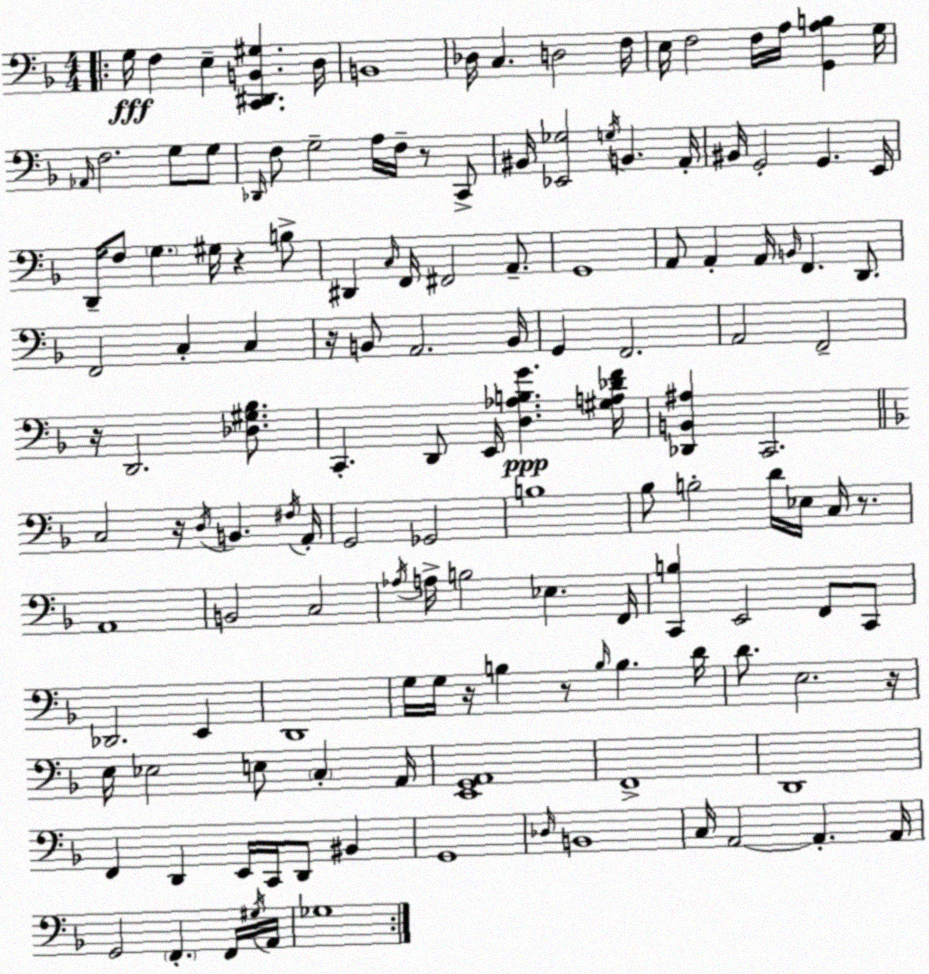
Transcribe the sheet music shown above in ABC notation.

X:1
T:
M:4/4
L:1/8
K:F clef=bass
|: !fff!G,/2 F,2 !tenuto!E,2 [C,,^D,,=B,,^G,]3 =D,/2 | =B,,8 | _D,/2 C,3 =D,4 F,/2 | E,/2 F,4 F,/2 A,/2 [G,,A,=B,]2 G,/2 |
{_A,,/2} F,6 G, G, | {_D,,/2} F, !tenuto!G,4 A,/2 !tenuto!F,/2 z !accent!C,, | ^B,,/2 [_E,,_G,]4 {/=G,/2} =B,,3 .A,,/2 | ^B,,/2 .G,,4 G,,3 E,,/2 |
!tenuto!D,,/2 F, G,3 ^G,/2 z2 !accent!=B, | ^D,,2 {C,/2} F,,/2 ^F,,4 !tenuto!A,,3/2 | G,,8 | A,, .A,,2 A,,/2 {=B,,/2} F,,3 D,,3/2 |
F,,4 .C,2 C,2 | z/2 =B,, A,,6 =B,,/2 | G,,2 F,,6 | A,,4 !tenuto!F,,4 |
z/2 D,,6 [_D,^G,B,]3/2 | .C,,3 D,, E,,/2 !ppp![D,_A,=B,G]3 [^G,=A,_DF]/2 | [_D,,=B,,^A,]2 C,,6 ||
K:F clef=bass
C,4 z/2 {/D,/2} =B,,3 {/^F,/2} .A,,/2 | G,,4 _G,,4 | =B,8 | B, .=B,4 D/2 _E,/2 C,/2 z3/2 |
A,,8 | =B,,4 C,4 | {/_A,/2} !accent!=A,/2 =B,4 _E,3 F,,/2 | [C,,=B,]2 E,,4 F,, C,, |
_D,,6 E,,2 | D,,8 | G,/2 G,/2 z/2 =B,2 z {=B,/2} =B,3 D/2 | D3/2 E,6 z/2 |
E,/2 _E,4 =E, .C,2 A,,/2 | [E,,G,,A,,]8 | !accent!F,,8 | D,,8 |
F,,2 D,,2 E,,/2 C,,/2 D,, ^B,,2 | G,,8 | {_D,/2} =B,,8 | C,/2 A,,4- .A,,3 A,,/2 |
G,,4 .F,,3 F,,/2 {/^G,/2} A,,/2 | _G,8 :|